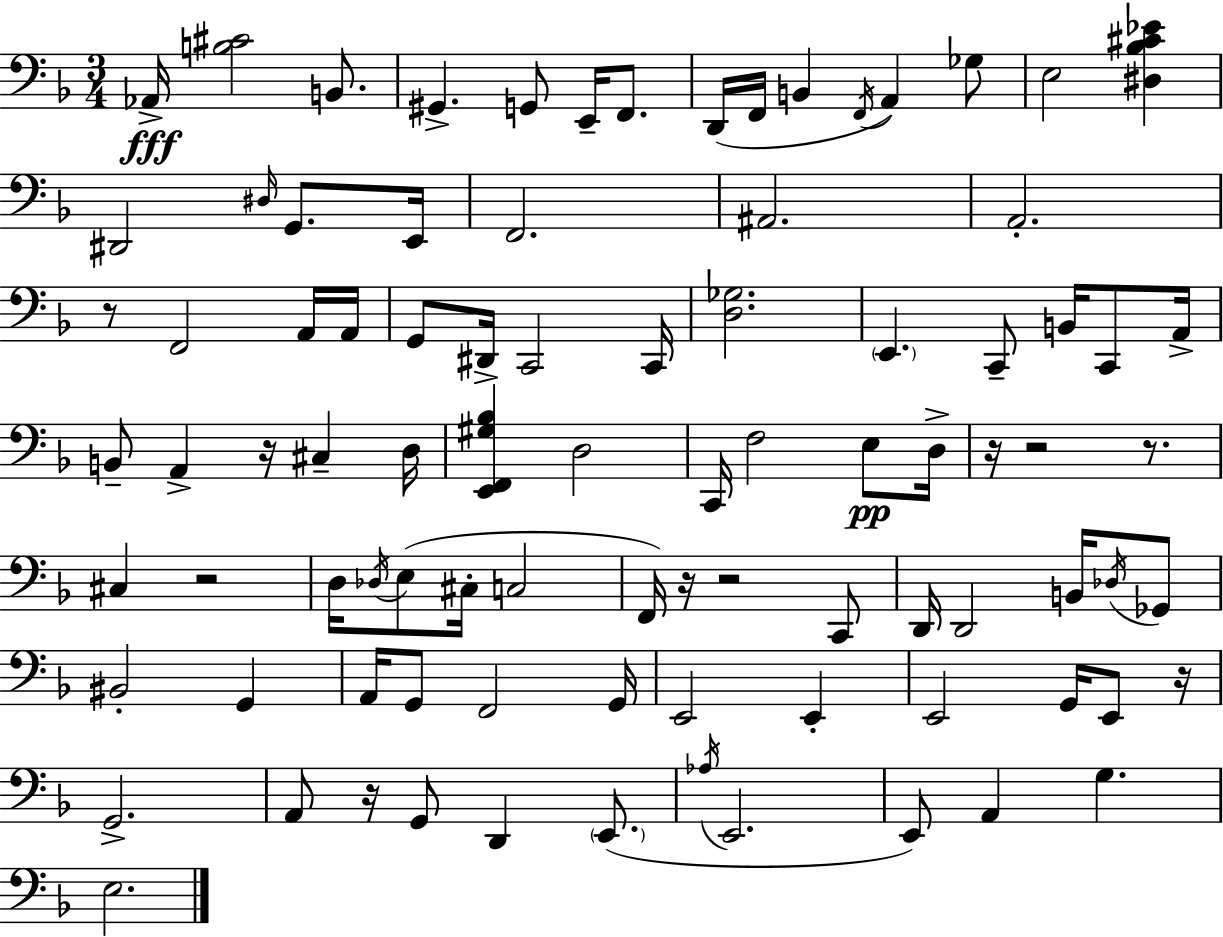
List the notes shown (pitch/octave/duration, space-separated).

Ab2/s [B3,C#4]/h B2/e. G#2/q. G2/e E2/s F2/e. D2/s F2/s B2/q {F2/s} A2/q Gb3/e E3/h [D#3,Bb3,C#4,Eb4]/q D#2/h {D#3/s} G2/e. E2/s F2/h. A#2/h. A2/h. R/e F2/h A2/s A2/s G2/e D#2/s C2/h C2/s [D3,Gb3]/h. E2/q. C2/e B2/s C2/e A2/s B2/e A2/q R/s C#3/q D3/s [E2,F2,G#3,Bb3]/q D3/h C2/s F3/h E3/e D3/s R/s R/h R/e. C#3/q R/h D3/s {Db3/s} E3/e C#3/s C3/h F2/s R/s R/h C2/e D2/s D2/h B2/s {Db3/s} Gb2/e B#2/h G2/q A2/s G2/e F2/h G2/s E2/h E2/q E2/h G2/s E2/e R/s G2/h. A2/e R/s G2/e D2/q E2/e. {Ab3/s} E2/h. E2/e A2/q G3/q. E3/h.